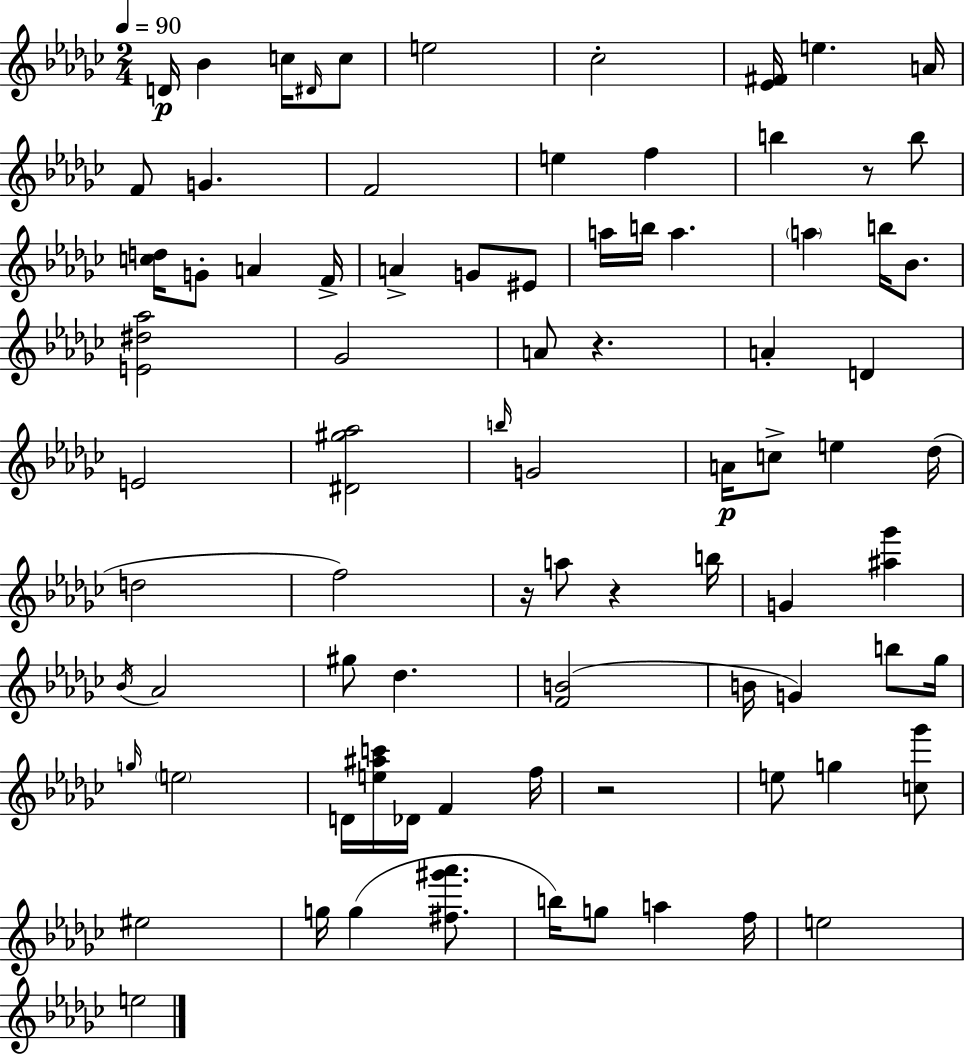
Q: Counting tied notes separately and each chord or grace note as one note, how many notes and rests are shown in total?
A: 83